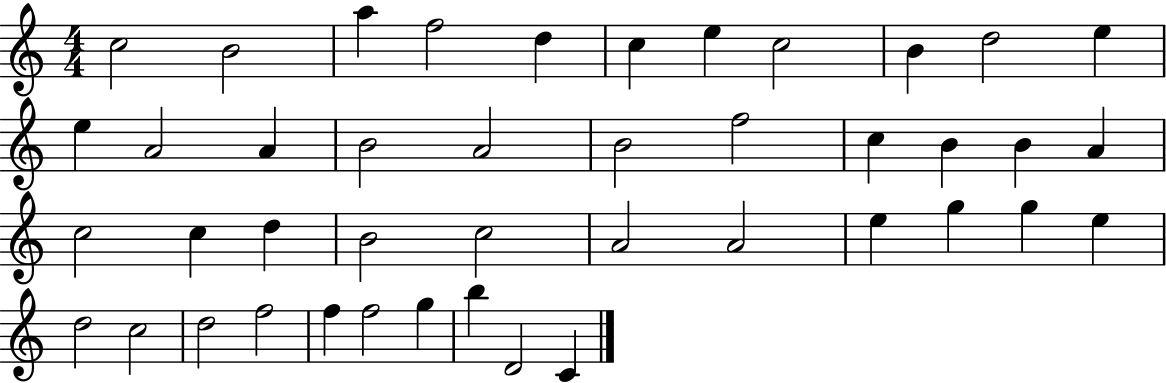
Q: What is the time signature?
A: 4/4